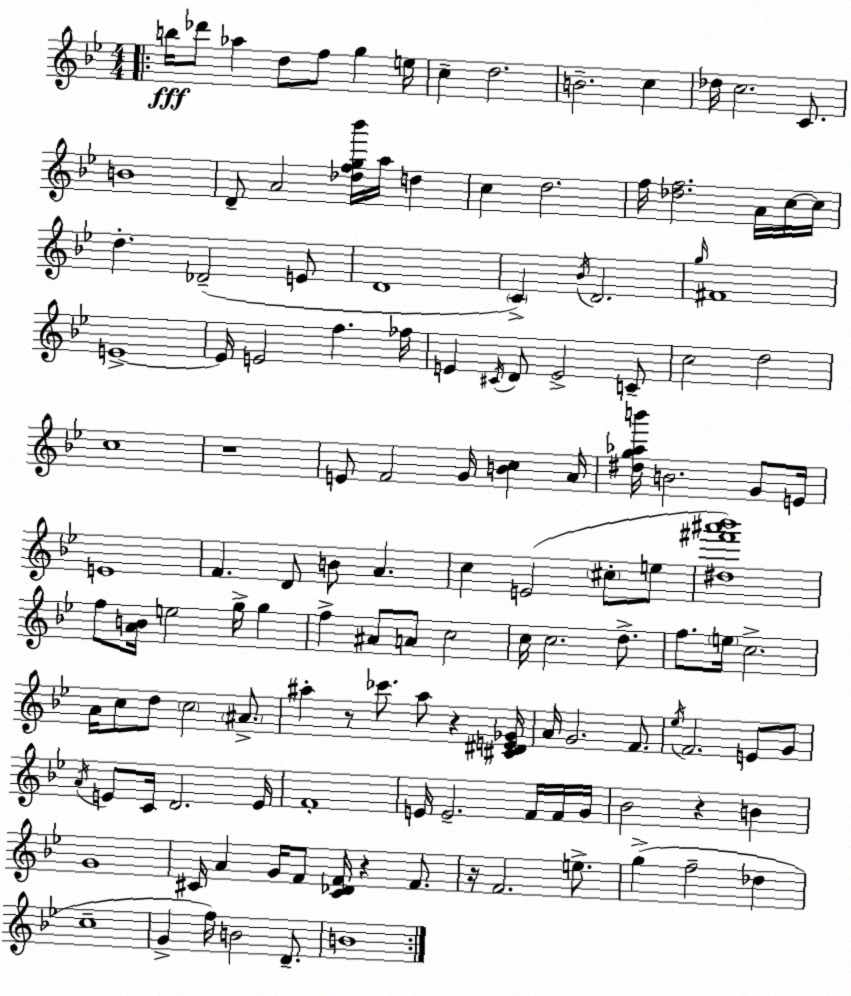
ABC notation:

X:1
T:
M:4/4
L:1/8
K:Bb
|: !fff!=b/2 _d' _a2 =d f g2 =e/2 | !tenuto!c2 d6 | !tenuto!=B6 c2 | _d/2 c6 C3/2 |
=B8 | !tenuto!D A4 [_dfgb']/2 a/2 =d2 | c2 d6 | f/2 [_df]6 A/2 c/2- c/2 |
.d3 (!tenuto!_D4 =E | D8 | !accent!C2) {/B/2} D6 | {g/2} ^F8 |
!accent!=E8- | =E/2 =E4 f3 _f/2 | =E2 {/^C/2} D !accent!=E4 !tenuto!=C | c4 d4 |
c8 | z8 | =E F4 G/2 [=Bc]2 A/2 | [^dg_a=b']/2 =B6 G =E/2 |
=E8 | F3 D =B A3 | c2 (=E4 .^c =e | [^d^f'^a'b']8) |
f [A=B]/2 =e4 !accent!g/2 g2 | !accent!f2 ^A =A c4 | c/2 c6 !accent!d3/2 | f3/2 =e/2 !accent!c6 |
A/2 c d c4 !accent!^A3/2 | .^a2 z _c'3/2 ^a z2 [^C^D=E_G]/2 | A/2 G6 F3/2 | {/e/2} F6 =E G |
{/A/2} =E C/2 D6 =E/2 | .F8 | =E/2 !tenuto!=E6 F/2 F/2 G/2 | B4 z2 =B2 |
G8 | ^C/2 A2 G/2 F [^C_DF]/2 z2 F3/2 | z/2 F6 !accent!=e3/2 | (!accent!g2 !tenuto!f4 _d2 |
!tenuto!c8 | !accent!G2 f/2) =B4 !tenuto!D3/2 | =B8 :|